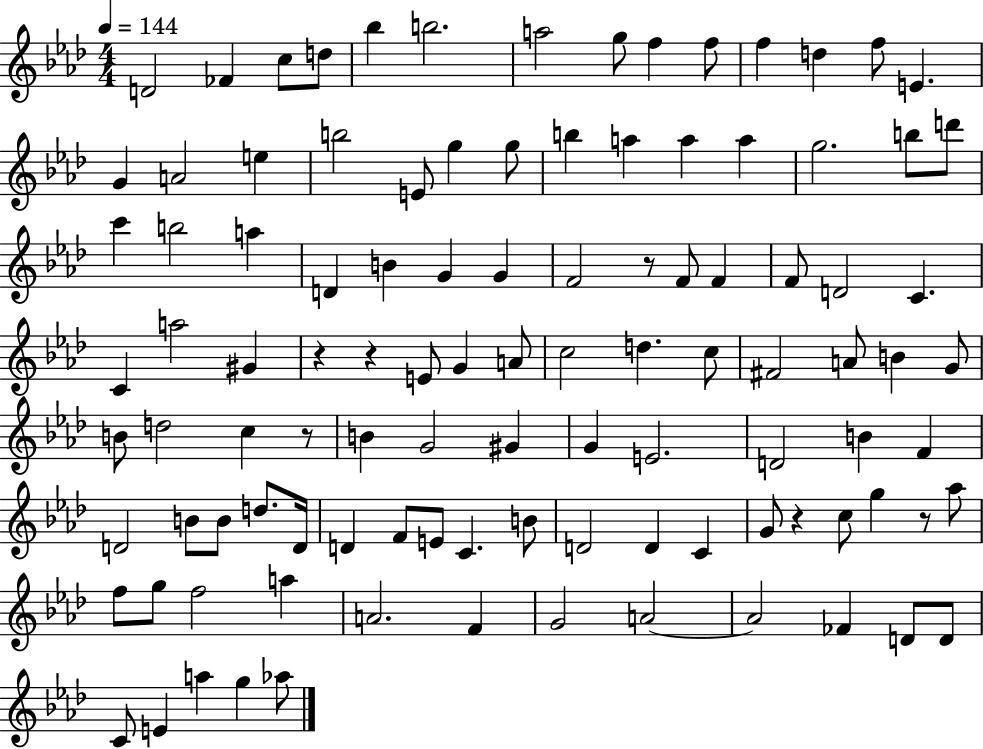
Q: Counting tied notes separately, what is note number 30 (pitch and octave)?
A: B5